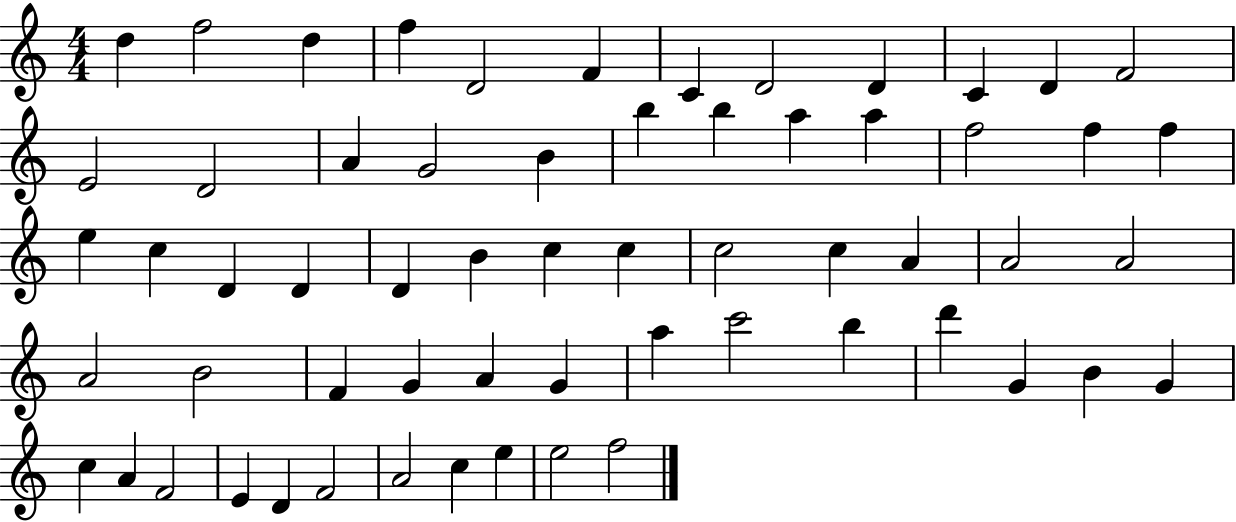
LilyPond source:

{
  \clef treble
  \numericTimeSignature
  \time 4/4
  \key c \major
  d''4 f''2 d''4 | f''4 d'2 f'4 | c'4 d'2 d'4 | c'4 d'4 f'2 | \break e'2 d'2 | a'4 g'2 b'4 | b''4 b''4 a''4 a''4 | f''2 f''4 f''4 | \break e''4 c''4 d'4 d'4 | d'4 b'4 c''4 c''4 | c''2 c''4 a'4 | a'2 a'2 | \break a'2 b'2 | f'4 g'4 a'4 g'4 | a''4 c'''2 b''4 | d'''4 g'4 b'4 g'4 | \break c''4 a'4 f'2 | e'4 d'4 f'2 | a'2 c''4 e''4 | e''2 f''2 | \break \bar "|."
}